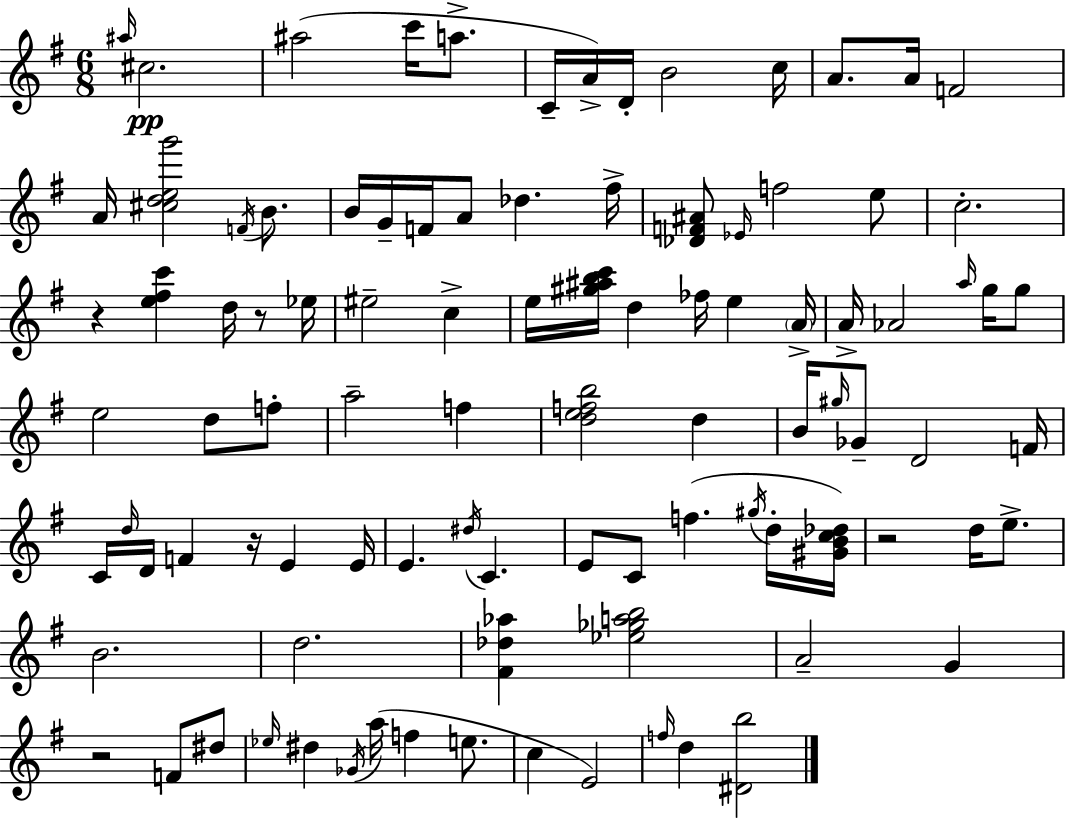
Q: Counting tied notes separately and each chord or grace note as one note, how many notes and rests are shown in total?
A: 97